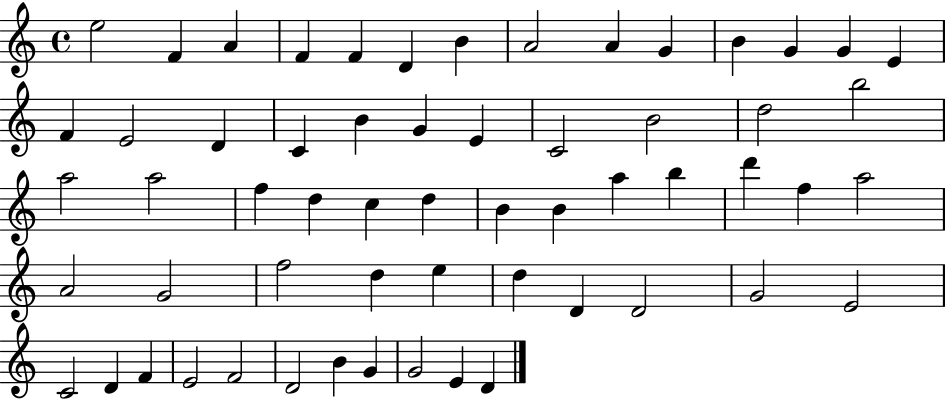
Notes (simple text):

E5/h F4/q A4/q F4/q F4/q D4/q B4/q A4/h A4/q G4/q B4/q G4/q G4/q E4/q F4/q E4/h D4/q C4/q B4/q G4/q E4/q C4/h B4/h D5/h B5/h A5/h A5/h F5/q D5/q C5/q D5/q B4/q B4/q A5/q B5/q D6/q F5/q A5/h A4/h G4/h F5/h D5/q E5/q D5/q D4/q D4/h G4/h E4/h C4/h D4/q F4/q E4/h F4/h D4/h B4/q G4/q G4/h E4/q D4/q